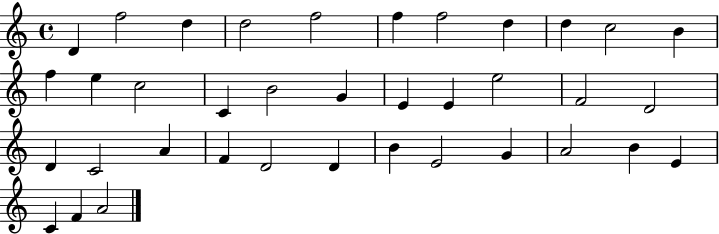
{
  \clef treble
  \time 4/4
  \defaultTimeSignature
  \key c \major
  d'4 f''2 d''4 | d''2 f''2 | f''4 f''2 d''4 | d''4 c''2 b'4 | \break f''4 e''4 c''2 | c'4 b'2 g'4 | e'4 e'4 e''2 | f'2 d'2 | \break d'4 c'2 a'4 | f'4 d'2 d'4 | b'4 e'2 g'4 | a'2 b'4 e'4 | \break c'4 f'4 a'2 | \bar "|."
}